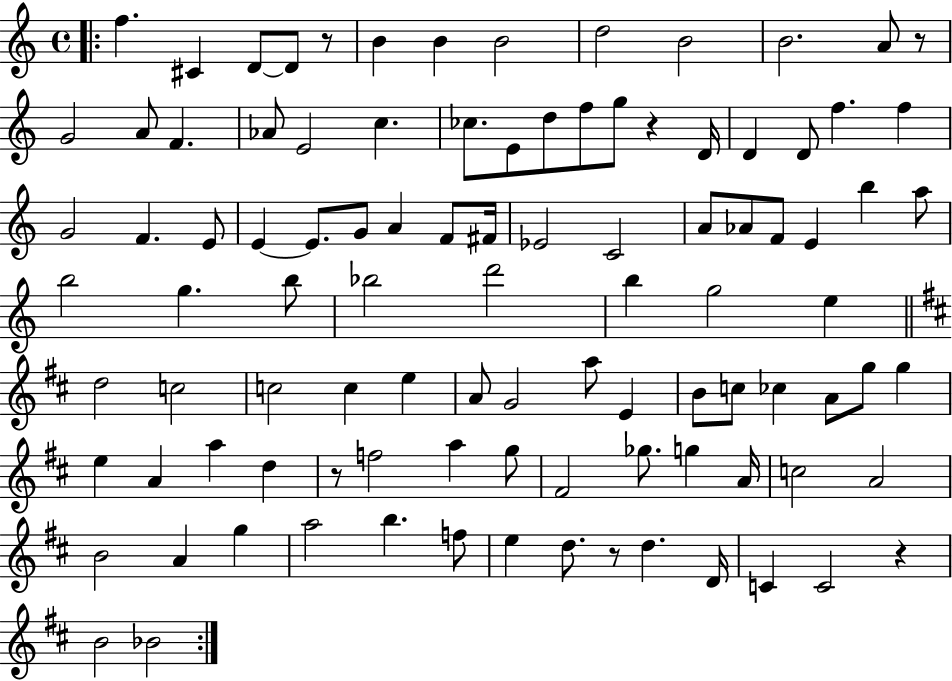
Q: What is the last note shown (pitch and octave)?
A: Bb4